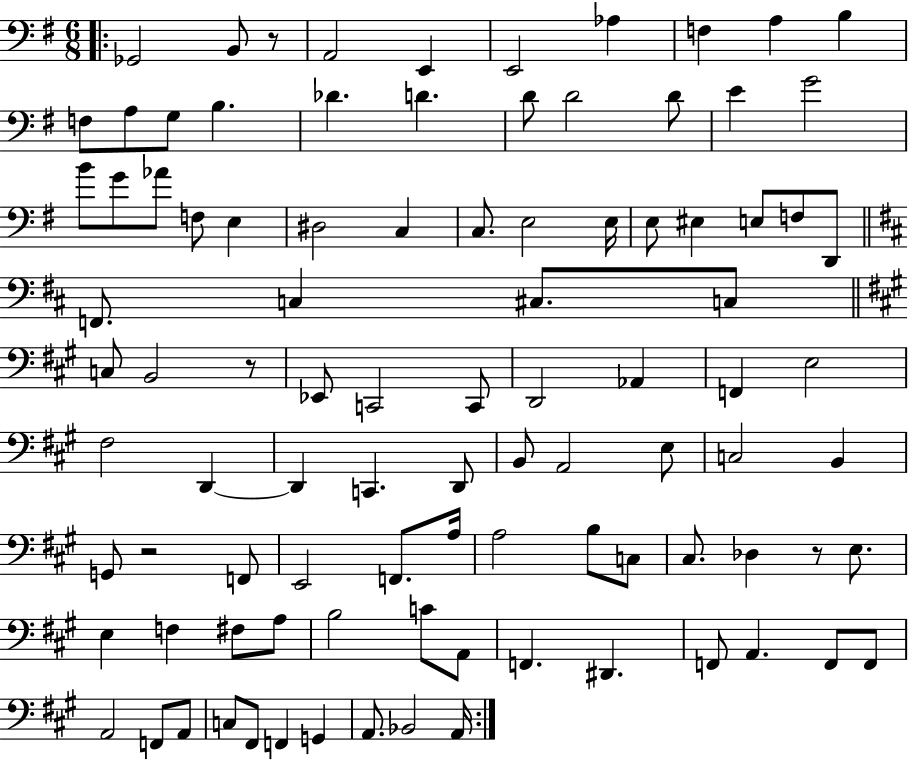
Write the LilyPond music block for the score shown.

{
  \clef bass
  \numericTimeSignature
  \time 6/8
  \key g \major
  \repeat volta 2 { \bar ".|:" ges,2 b,8 r8 | a,2 e,4 | e,2 aes4 | f4 a4 b4 | \break f8 a8 g8 b4. | des'4. d'4. | d'8 d'2 d'8 | e'4 g'2 | \break b'8 g'8 aes'8 f8 e4 | dis2 c4 | c8. e2 e16 | e8 eis4 e8 f8 d,8 | \break \bar "||" \break \key d \major f,8. c4 cis8. c8 | \bar "||" \break \key a \major c8 b,2 r8 | ees,8 c,2 c,8 | d,2 aes,4 | f,4 e2 | \break fis2 d,4~ | d,4 c,4. d,8 | b,8 a,2 e8 | c2 b,4 | \break g,8 r2 f,8 | e,2 f,8. a16 | a2 b8 c8 | cis8. des4 r8 e8. | \break e4 f4 fis8 a8 | b2 c'8 a,8 | f,4. dis,4. | f,8 a,4. f,8 f,8 | \break a,2 f,8 a,8 | c8 fis,8 f,4 g,4 | a,8. bes,2 a,16 | }
}